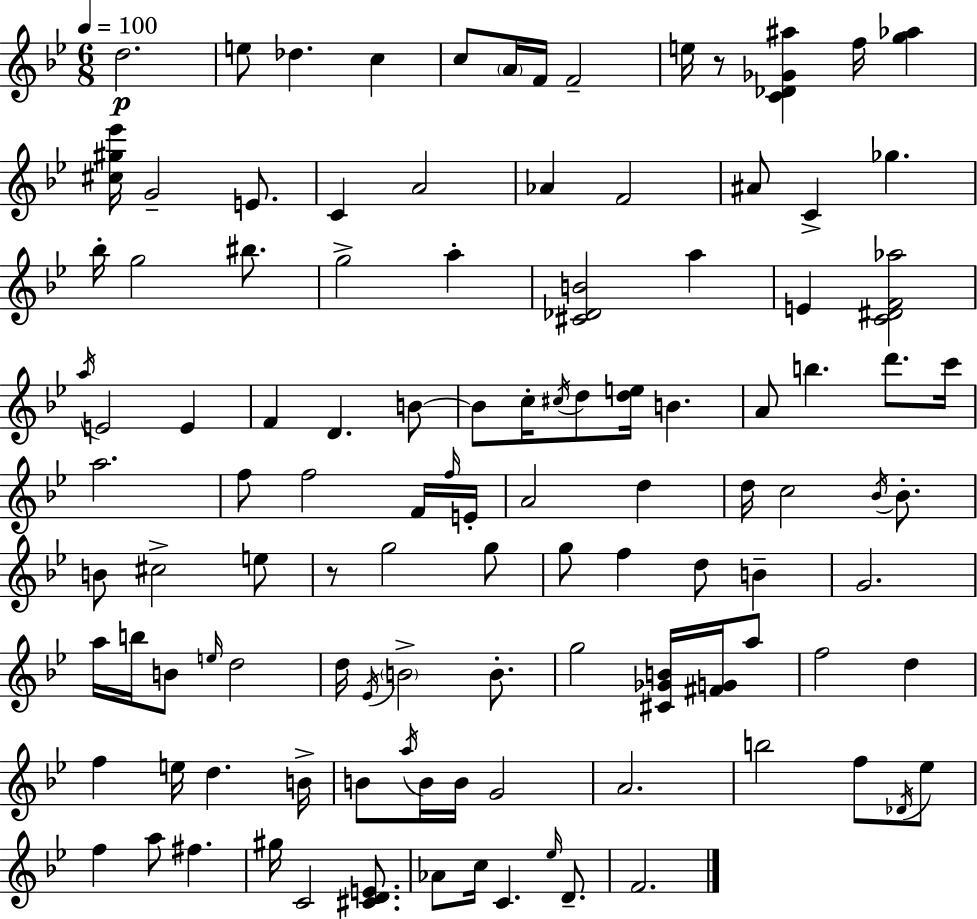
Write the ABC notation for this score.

X:1
T:
M:6/8
L:1/8
Q:1/4=100
K:Gm
!p!d6 | =e _d3 c2 | c A/2 F/2 !tenuto!F4 | =e/2 z [C_D_G^a]2 f/2 [=g_a]2 |
[^c^ge']/2 !tenuto!=G4 =E3/2 | C2 A4 | _A2 F4 | ^A !accent!C2 _g3 |
.b/2 g4 ^b3/2 | !accent!g4 .a2 | [^C_D=B]4 a2 | =E2 [C^DF_a]4 |
{/a/2} =E4 =E2 | F2 D3 =B- | =B .c/2 {/^c/2} d [d=e]/2 =B3 | A =b3 d'3/2 c'/2 |
a6 | f f4 F/2 {f/2} .=E/2 | A4 d2 | d/2 c4 {/B/2} .B3/2 |
=B !accent!^c4 =e | z g4 g | g f2 d !tenuto!=B2 | G6 |
a/2 =b/2 =B {=e/2} d4 | d/2 {/E/2} !accent!=B4 .=B3/2 | g4 [^C_G=B]/2 [^F=G]/2 a | f4 d2 |
f2 =e/2 d3 !accent!=B/2 | =B {/a/2} =B/2 =B/2 G4 | A6 | =b4 f {/_D/2} e |
f2 a ^f3 | ^g/2 C4 [^CD=E]3/2 | _A c/2 C3 {e/2} !tenuto!D3/2 | F6 |]